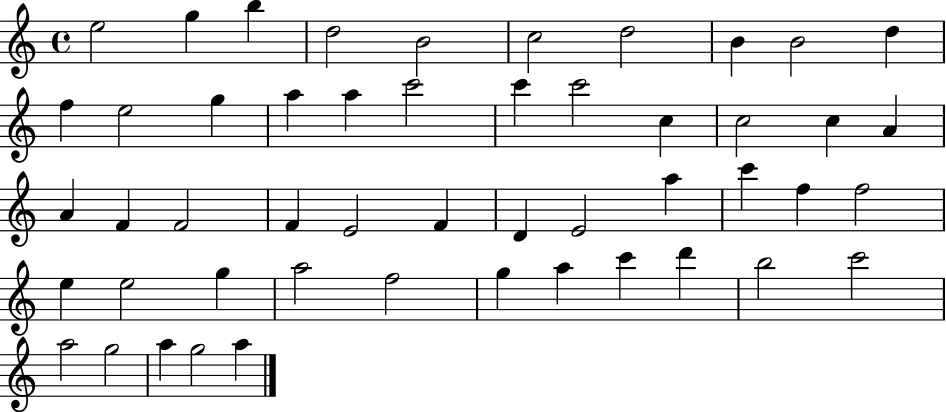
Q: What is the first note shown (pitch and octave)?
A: E5